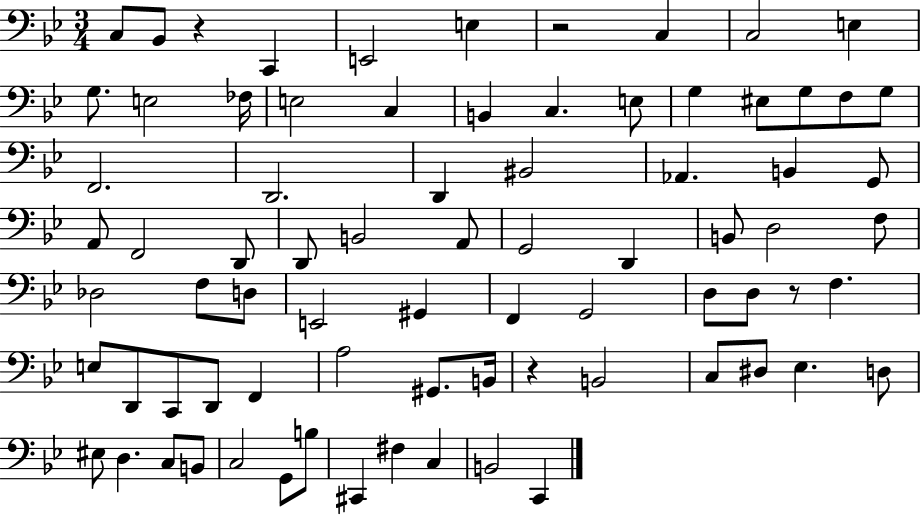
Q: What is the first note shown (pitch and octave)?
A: C3